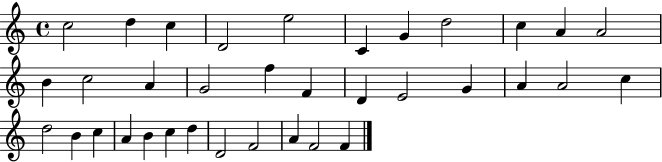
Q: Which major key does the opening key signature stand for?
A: C major